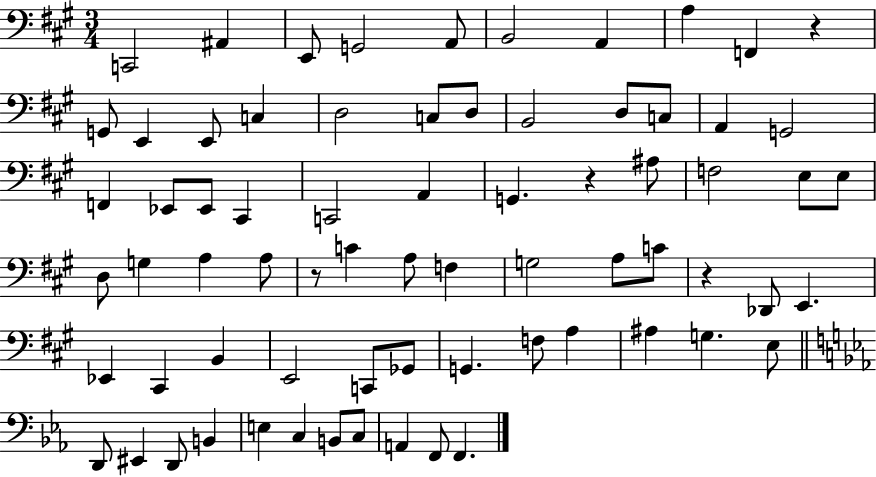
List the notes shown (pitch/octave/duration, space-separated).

C2/h A#2/q E2/e G2/h A2/e B2/h A2/q A3/q F2/q R/q G2/e E2/q E2/e C3/q D3/h C3/e D3/e B2/h D3/e C3/e A2/q G2/h F2/q Eb2/e Eb2/e C#2/q C2/h A2/q G2/q. R/q A#3/e F3/h E3/e E3/e D3/e G3/q A3/q A3/e R/e C4/q A3/e F3/q G3/h A3/e C4/e R/q Db2/e E2/q. Eb2/q C#2/q B2/q E2/h C2/e Gb2/e G2/q. F3/e A3/q A#3/q G3/q. E3/e D2/e E#2/q D2/e B2/q E3/q C3/q B2/e C3/e A2/q F2/e F2/q.